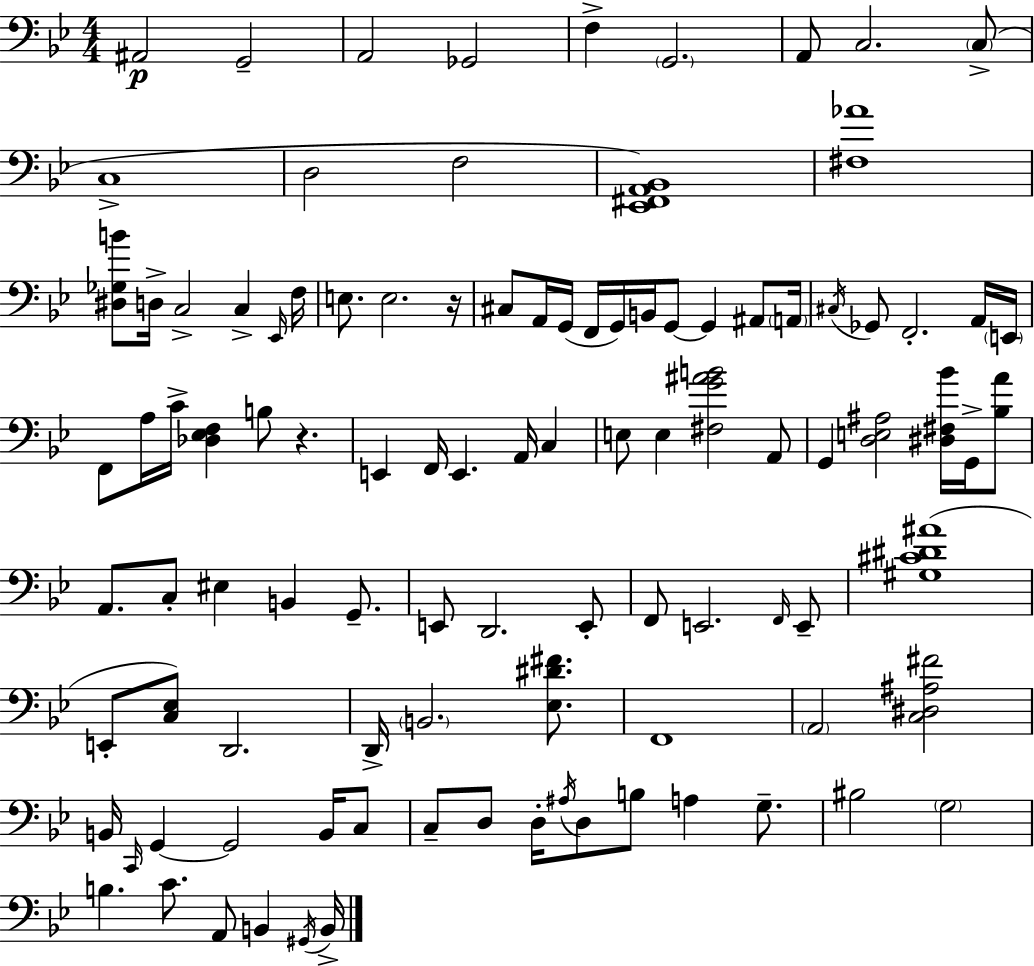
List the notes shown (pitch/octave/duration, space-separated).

A#2/h G2/h A2/h Gb2/h F3/q G2/h. A2/e C3/h. C3/e C3/w D3/h F3/h [Eb2,F#2,A2,Bb2]/w [F#3,Ab4]/w [D#3,Gb3,B4]/e D3/s C3/h C3/q {Eb2/s} F3/s E3/e. E3/h. R/s C#3/e A2/s G2/s F2/s G2/s B2/s G2/e G2/q A#2/e A2/s {C#3/s} Gb2/e F2/h. A2/s E2/s F2/e A3/s C4/s [Db3,Eb3,F3]/q B3/e R/q. E2/q F2/s E2/q. A2/s C3/q E3/e E3/q [F#3,G4,A#4,B4]/h A2/e G2/q [D3,E3,A#3]/h [D#3,F#3,Bb4]/s G2/s [Bb3,A4]/e A2/e. C3/e E#3/q B2/q G2/e. E2/e D2/h. E2/e F2/e E2/h. {F2/s} E2/e [G#3,C#4,D#4,A#4]/w E2/e [C3,Eb3]/e D2/h. D2/s B2/h. [Eb3,D#4,F#4]/e. F2/w A2/h [C3,D#3,A#3,F#4]/h B2/s {C2/s} G2/q G2/h B2/s C3/e C3/e D3/e D3/s {A#3/s} D3/e B3/e A3/q G3/e. B#3/h G3/h B3/q. C4/e. A2/e B2/q {G#2/s} B2/s